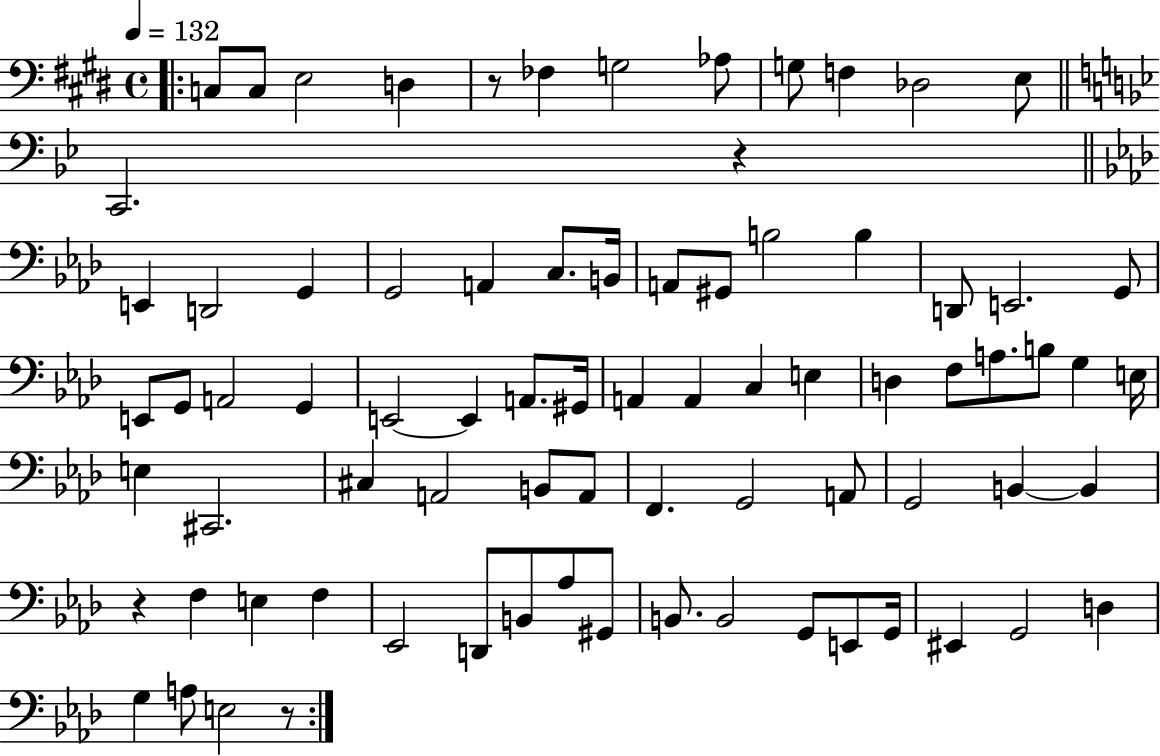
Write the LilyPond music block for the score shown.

{
  \clef bass
  \time 4/4
  \defaultTimeSignature
  \key e \major
  \tempo 4 = 132
  \repeat volta 2 { \bar ".|:" c8 c8 e2 d4 | r8 fes4 g2 aes8 | g8 f4 des2 e8 | \bar "||" \break \key g \minor c,2. r4 | \bar "||" \break \key aes \major e,4 d,2 g,4 | g,2 a,4 c8. b,16 | a,8 gis,8 b2 b4 | d,8 e,2. g,8 | \break e,8 g,8 a,2 g,4 | e,2~ e,4 a,8. gis,16 | a,4 a,4 c4 e4 | d4 f8 a8. b8 g4 e16 | \break e4 cis,2. | cis4 a,2 b,8 a,8 | f,4. g,2 a,8 | g,2 b,4~ b,4 | \break r4 f4 e4 f4 | ees,2 d,8 b,8 aes8 gis,8 | b,8. b,2 g,8 e,8 g,16 | eis,4 g,2 d4 | \break g4 a8 e2 r8 | }
}